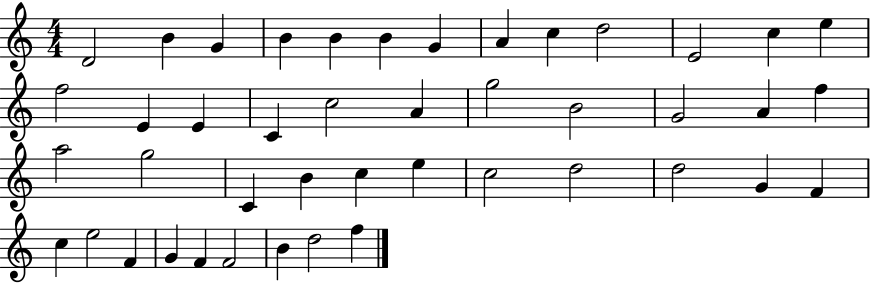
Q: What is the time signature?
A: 4/4